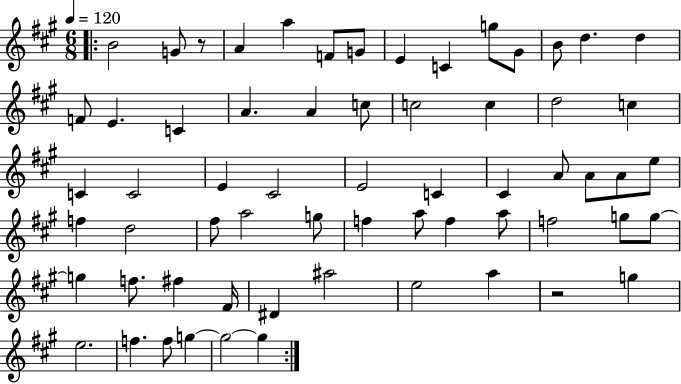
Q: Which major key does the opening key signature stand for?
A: A major